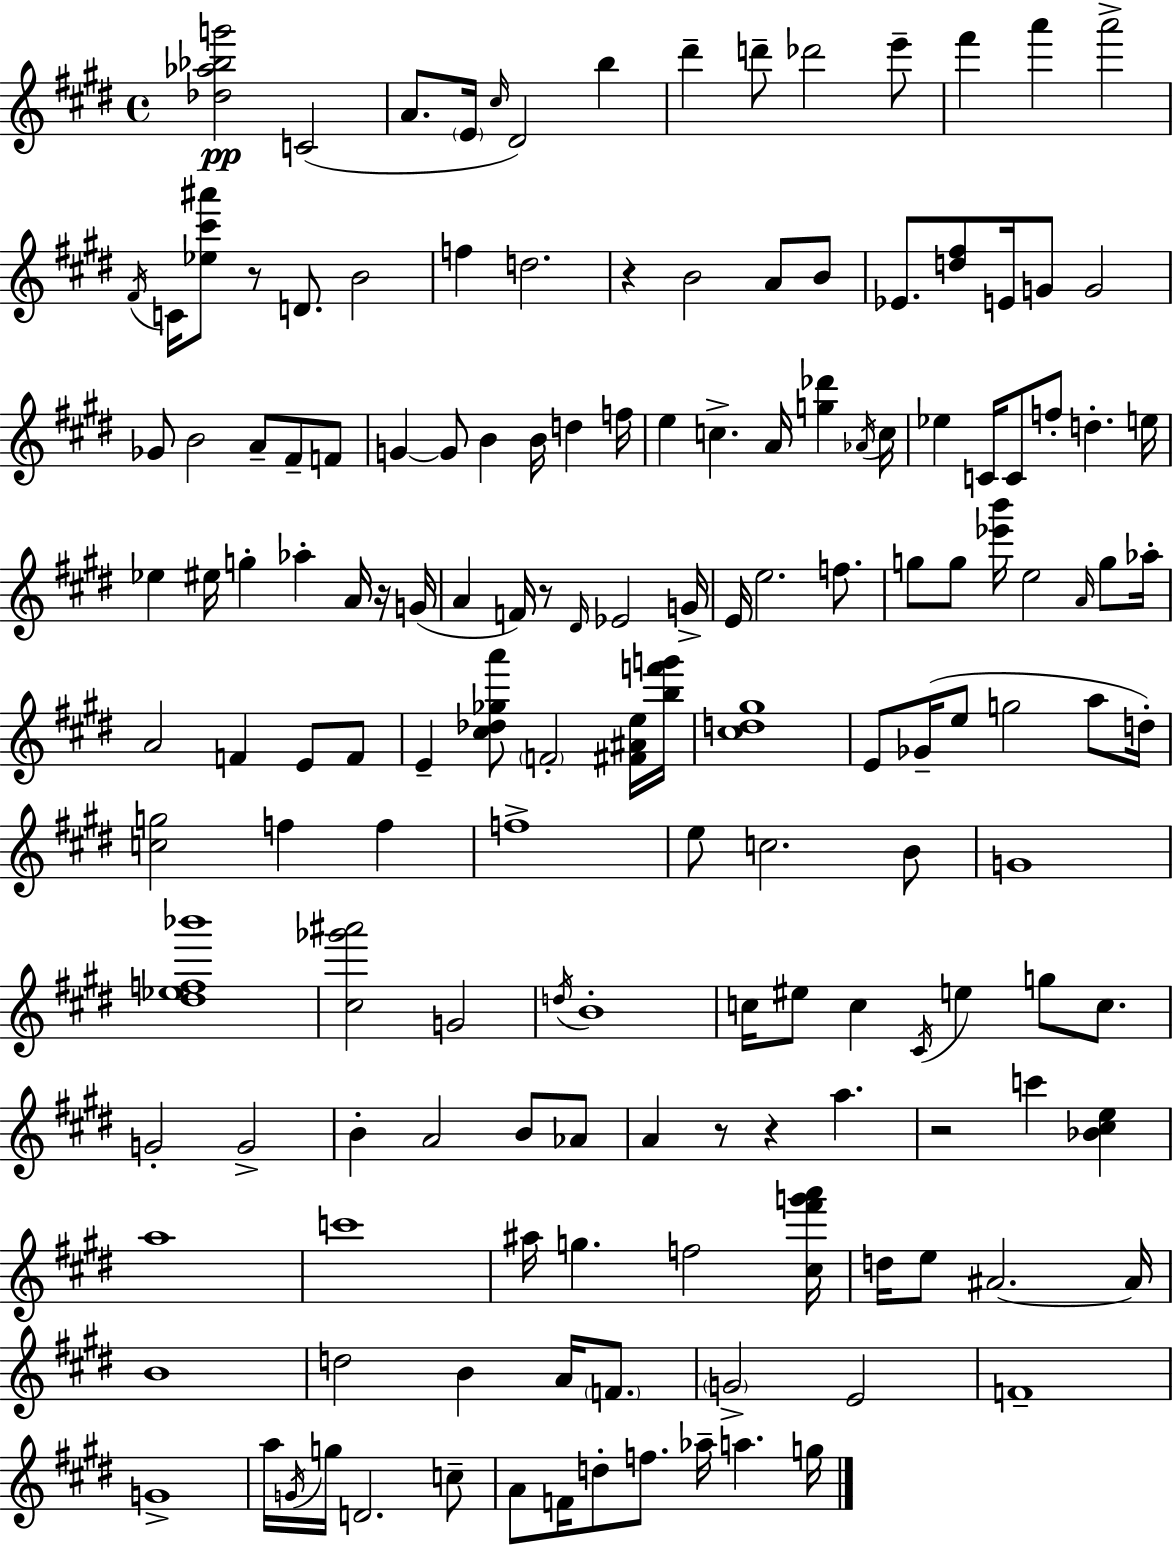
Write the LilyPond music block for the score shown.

{
  \clef treble
  \time 4/4
  \defaultTimeSignature
  \key e \major
  <des'' aes'' bes'' g'''>2\pp c'2( | a'8. \parenthesize e'16 \grace { cis''16 } dis'2) b''4 | dis'''4-- d'''8-- des'''2 e'''8-- | fis'''4 a'''4 a'''2-> | \break \acciaccatura { fis'16 } c'16 <ees'' cis''' ais'''>8 r8 d'8. b'2 | f''4 d''2. | r4 b'2 a'8 b'8 | ees'8. <d'' fis''>8 e'16 g'8 g'2 | \break ges'8 b'2 a'8-- fis'8-- f'8 | g'4~ g'8 b'4 b'16 d''4 f''16 | e''4 c''4.-> a'16 <g'' des'''>4 \acciaccatura { aes'16 } c''16 | ees''4 c'16 c'8 f''8-. d''4.-. e''16 | \break ees''4 eis''16 g''4-. aes''4-. a'16 r16 g'16( | a'4 f'16) r8 \grace { dis'16 } ees'2 g'16-> | e'16 e''2. f''8. | g''8 g''8 <ees''' b'''>16 e''2 \grace { a'16 } g''8 aes''16-. | \break a'2 f'4 e'8 f'8 | e'4-- <cis'' des'' ges'' a'''>8 \parenthesize f'2-. <fis' ais' e''>16 <b'' f''' g'''>16 | <cis'' d'' gis''>1 | e'8 ges'16--( e''8 g''2 a''8 d''16-.) | \break <c'' g''>2 f''4 f''4 | f''1-> | e''8 c''2. b'8 | g'1 | \break <dis'' ees'' f'' bes'''>1 | <cis'' ges''' ais'''>2 g'2 | \acciaccatura { d''16 } b'1-. | c''16 eis''8 c''4 \acciaccatura { cis'16 } e''4 g''8 c''8. | \break g'2-. g'2-> | b'4-. a'2 b'8 aes'8 | a'4 r8 r4 a''4. | r2 c'''4 <bes' cis'' e''>4 | \break a''1 | c'''1 | ais''16 g''4. f''2 <cis'' fis''' g''' a'''>16 | d''16 e''8 ais'2.~ ais'16 | \break b'1 | d''2 b'4 a'16 \parenthesize f'8. | \parenthesize g'2-> e'2 | f'1-- | \break g'1-> | a''16 \acciaccatura { g'16 } g''16 d'2. c''8-- | a'8 f'16 d''8-. f''8. aes''16-- a''4. g''16 | \bar "|."
}